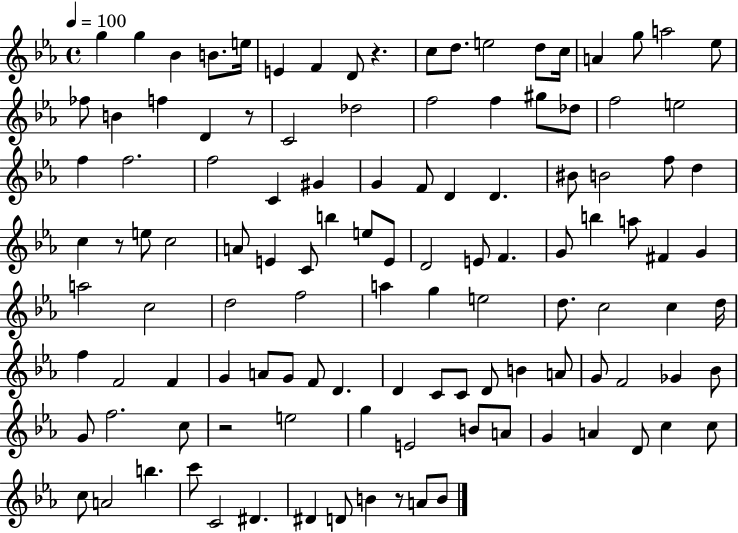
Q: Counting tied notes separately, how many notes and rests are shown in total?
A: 117